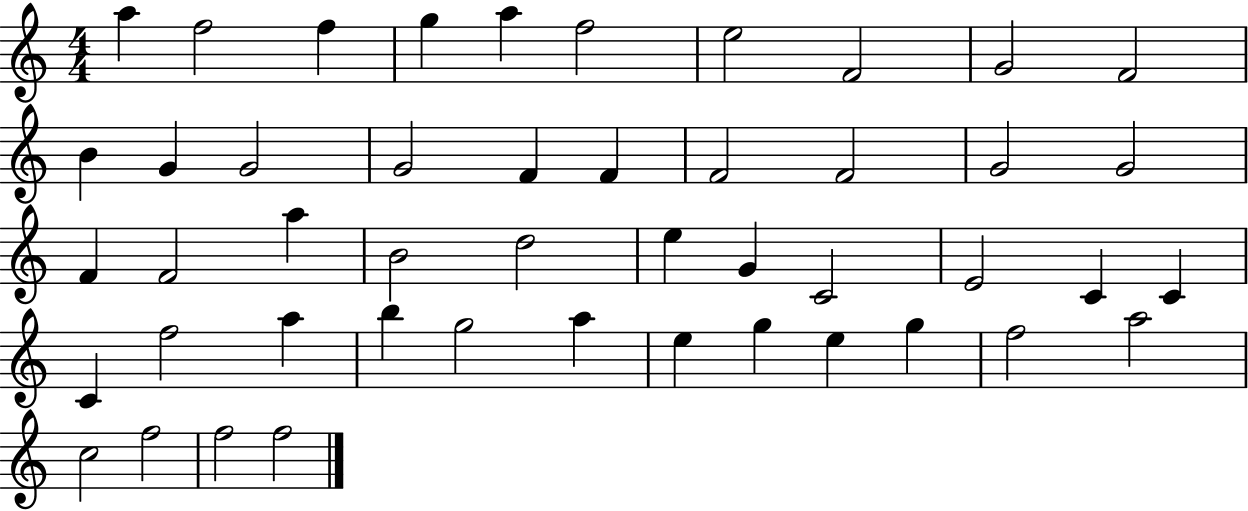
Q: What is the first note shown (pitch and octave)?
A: A5